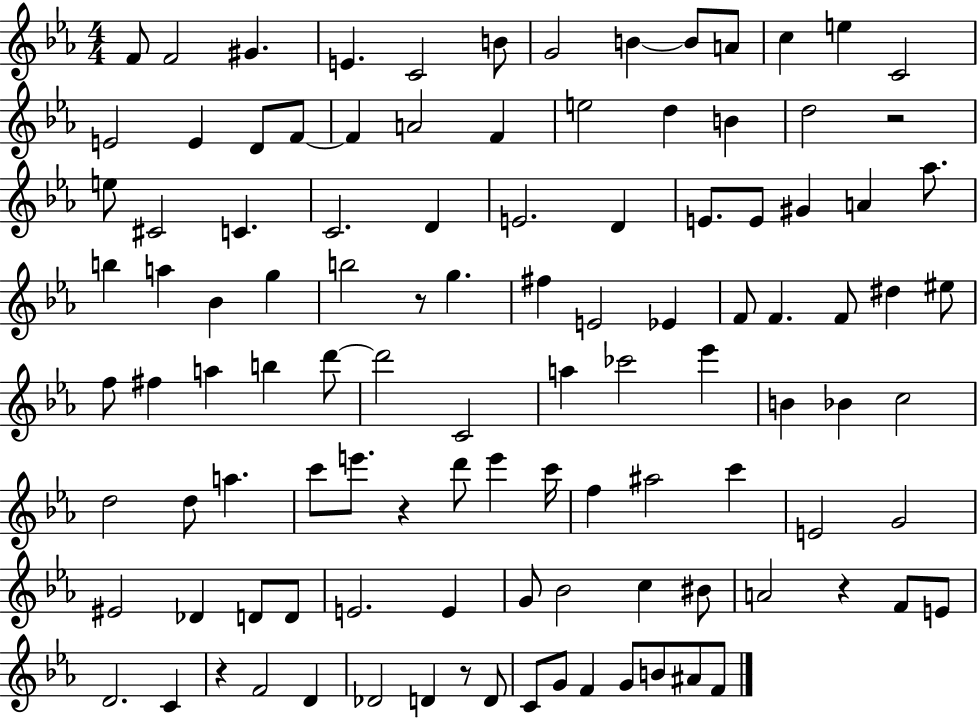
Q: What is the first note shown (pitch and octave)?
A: F4